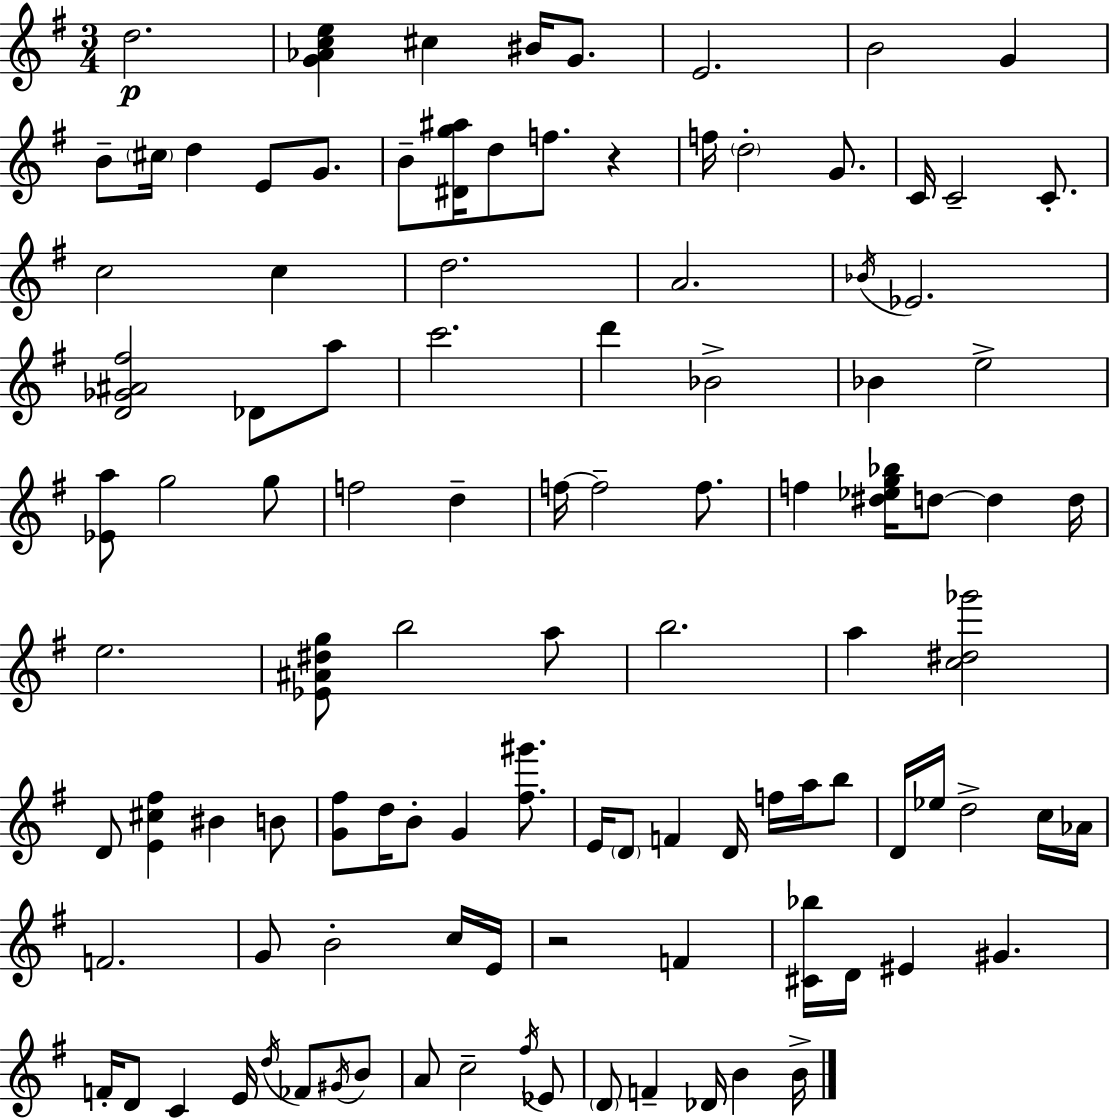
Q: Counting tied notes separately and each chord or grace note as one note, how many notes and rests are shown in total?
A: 107